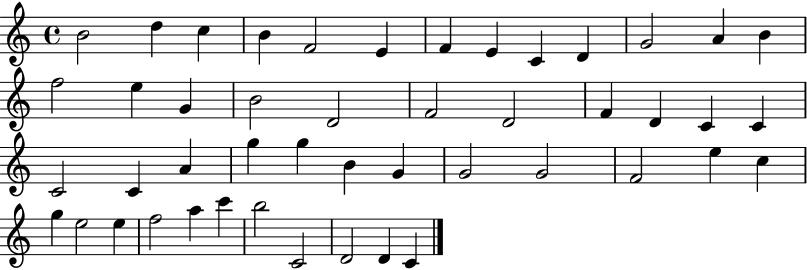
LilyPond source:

{
  \clef treble
  \time 4/4
  \defaultTimeSignature
  \key c \major
  b'2 d''4 c''4 | b'4 f'2 e'4 | f'4 e'4 c'4 d'4 | g'2 a'4 b'4 | \break f''2 e''4 g'4 | b'2 d'2 | f'2 d'2 | f'4 d'4 c'4 c'4 | \break c'2 c'4 a'4 | g''4 g''4 b'4 g'4 | g'2 g'2 | f'2 e''4 c''4 | \break g''4 e''2 e''4 | f''2 a''4 c'''4 | b''2 c'2 | d'2 d'4 c'4 | \break \bar "|."
}